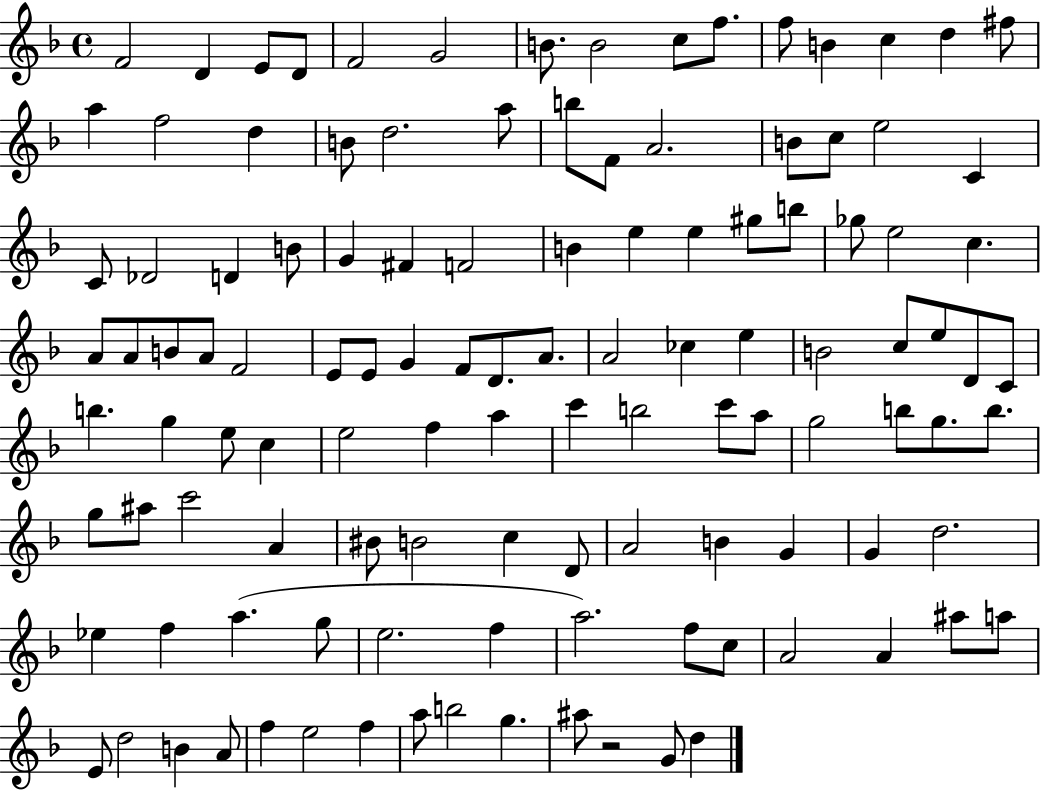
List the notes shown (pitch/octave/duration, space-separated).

F4/h D4/q E4/e D4/e F4/h G4/h B4/e. B4/h C5/e F5/e. F5/e B4/q C5/q D5/q F#5/e A5/q F5/h D5/q B4/e D5/h. A5/e B5/e F4/e A4/h. B4/e C5/e E5/h C4/q C4/e Db4/h D4/q B4/e G4/q F#4/q F4/h B4/q E5/q E5/q G#5/e B5/e Gb5/e E5/h C5/q. A4/e A4/e B4/e A4/e F4/h E4/e E4/e G4/q F4/e D4/e. A4/e. A4/h Cb5/q E5/q B4/h C5/e E5/e D4/e C4/e B5/q. G5/q E5/e C5/q E5/h F5/q A5/q C6/q B5/h C6/e A5/e G5/h B5/e G5/e. B5/e. G5/e A#5/e C6/h A4/q B#4/e B4/h C5/q D4/e A4/h B4/q G4/q G4/q D5/h. Eb5/q F5/q A5/q. G5/e E5/h. F5/q A5/h. F5/e C5/e A4/h A4/q A#5/e A5/e E4/e D5/h B4/q A4/e F5/q E5/h F5/q A5/e B5/h G5/q. A#5/e R/h G4/e D5/q